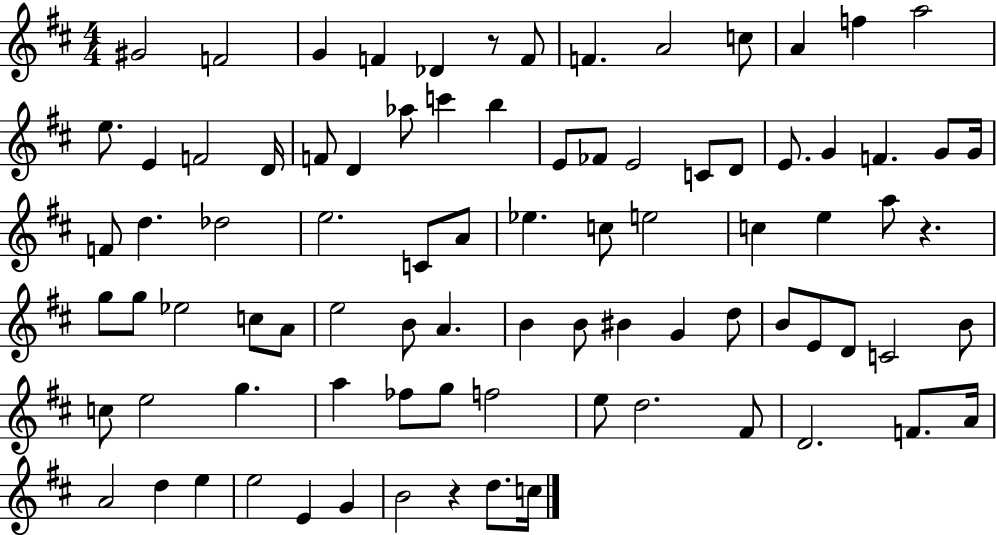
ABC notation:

X:1
T:
M:4/4
L:1/8
K:D
^G4 =F4 | G2 =F2 _D2 z =F | =F3 A4 =c | A2 =f2 a4 |
e3/2 E2 =F4 D/2 | =F D2 _a =c'2 b2 | E _F E4 =C D | E3/2 G2 =F3 G G/2 |
=F d3 _d4 | e6 =C A | _e3 =c =e4 | =c2 e2 a z3 |
g g _e4 =c A | e4 B A3 | B2 B ^B2 G2 d | B E D =C4 B |
=c e4 g3 | a2 _f g =f4 | e d6 F | D6 =F3/2 A/2 |
A4 d2 e2 | e4 E2 G2 | B4 z2 d3/2 =c/2 |]